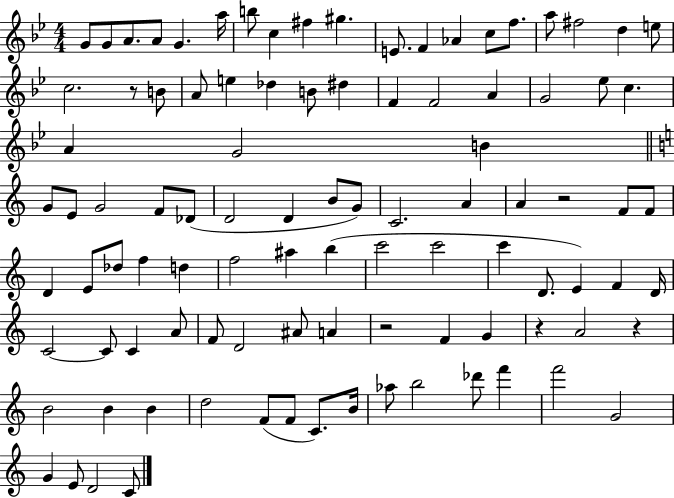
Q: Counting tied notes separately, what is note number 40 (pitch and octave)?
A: Db4